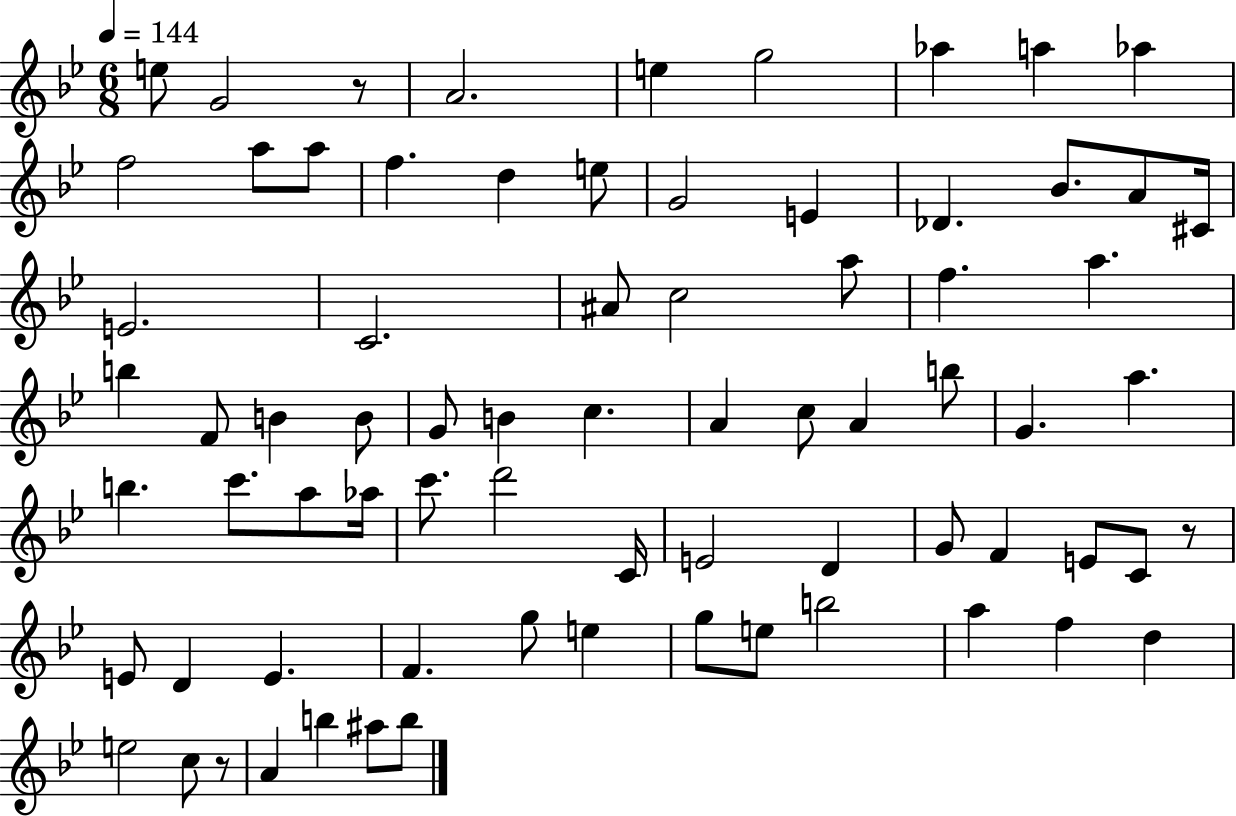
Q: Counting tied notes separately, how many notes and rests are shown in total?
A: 74